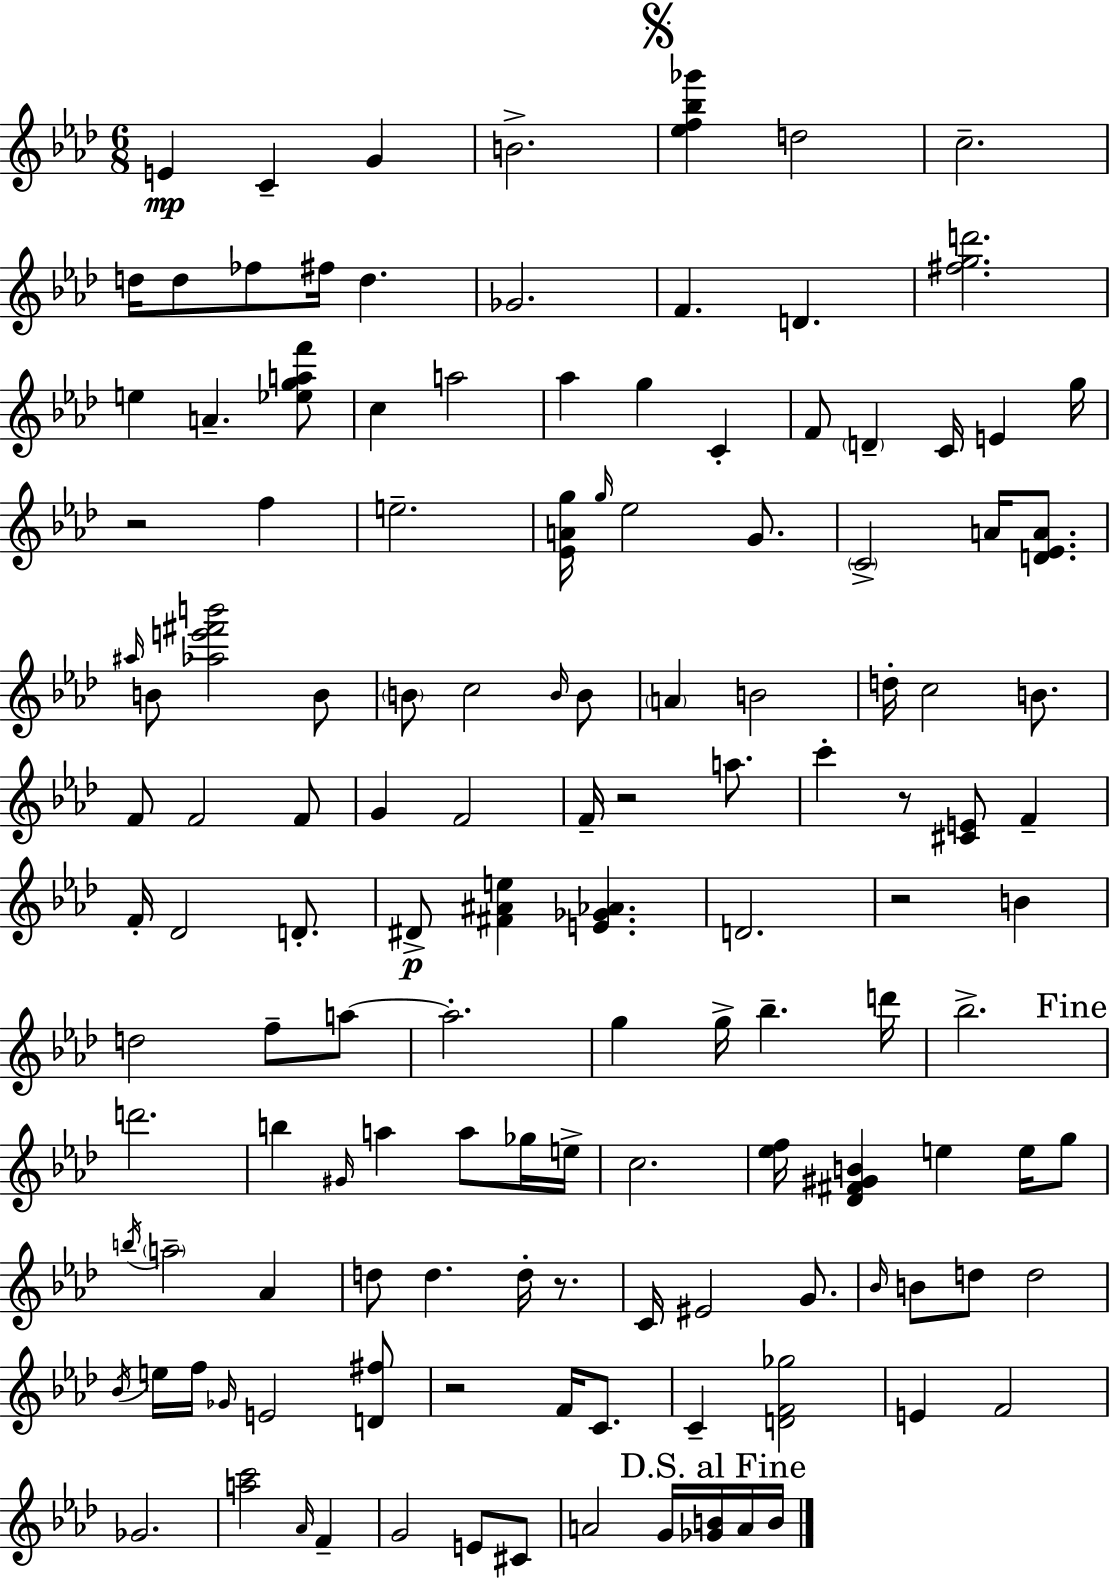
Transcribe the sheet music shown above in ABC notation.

X:1
T:
M:6/8
L:1/8
K:Fm
!mp!=E2 !tenuto!C2 G2 | !accent!=B6 !segno!| [efb_g']2 =d4 | !tenuto!c6 |
=d/2 =d _f ^f/2 =d3 | _G6 | F3 =D3 | [^fg=d']6 |
=e2 !tenuto!=A3 [_eg=af'] | c2 =a4 | a2 g2 .C2 | F !tenuto!=D2 C/2 =E2 g/2 |
z4 f2 | !tenuto!=e6 | [E=Ag]/2 {g/2} e4 G3/2 | !accent!C4 =A/2 [=DE=A]3/2 |
{^a/2} =B [_a=e'^f'=b']4 =B | =B c4 {=B/2} =B | =A2 =B4 | .=d/2 c4 =B3/2 |
F F4 F | G2 F4 | !tenuto!F/2 z4 =a3/2 | .c'2 z [^C=E] !tenuto!F2 |
.F/2 D4 .=D3/2 | !p!!accent!^D [^F^A=e]2 [=E_G_A]3 | =D6 | z4 =B2 |
=d4 !tenuto!f =a- | .=a6 | g2 !accent!g/2 !tenuto!b3 =d'/2 | !accent!b6 "^Fine"|
=d'6 | =b2 {^G/2} =a2 =a _g/2 !accent!=e/2 | c6 | [ef]/2 [D^F^G=B]2 =e2 =e/2 =g |
{/=b/2} !tenuto!=a4 _A2 | =d =d3 .=d/2 z3/2 | C/2 ^E4 G3/2 | {B/2} =B =d =d4 |
{/B/2} =e/2 f/2 {_G/2} =E4 [=D^f] | z4 F/2 C3/2 | !tenuto!C2 [=DF_g]4 | =E2 F4 |
_G6 | [=ac']4 {_A/2} !tenuto!F2 | G4 =E ^C | =A4 G/2 [_G=B]/2 =A/2 =B/2 "^D.S. al Fine"|]